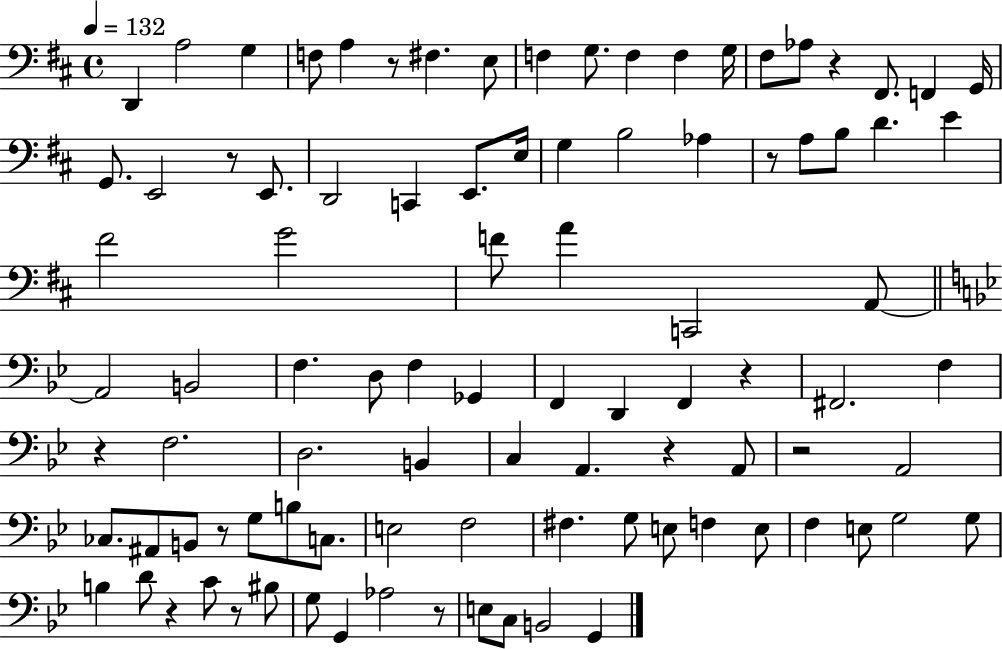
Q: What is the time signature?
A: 4/4